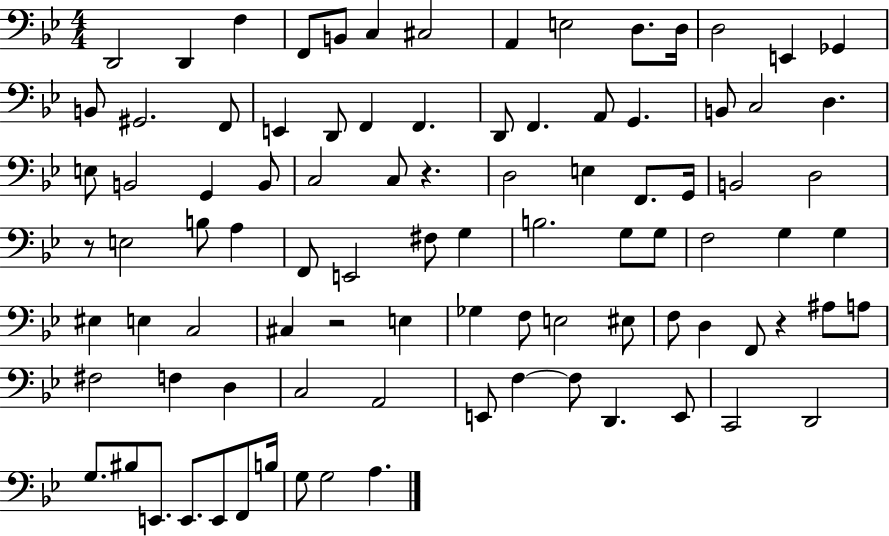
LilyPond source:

{
  \clef bass
  \numericTimeSignature
  \time 4/4
  \key bes \major
  d,2 d,4 f4 | f,8 b,8 c4 cis2 | a,4 e2 d8. d16 | d2 e,4 ges,4 | \break b,8 gis,2. f,8 | e,4 d,8 f,4 f,4. | d,8 f,4. a,8 g,4. | b,8 c2 d4. | \break e8 b,2 g,4 b,8 | c2 c8 r4. | d2 e4 f,8. g,16 | b,2 d2 | \break r8 e2 b8 a4 | f,8 e,2 fis8 g4 | b2. g8 g8 | f2 g4 g4 | \break eis4 e4 c2 | cis4 r2 e4 | ges4 f8 e2 eis8 | f8 d4 f,8 r4 ais8 a8 | \break fis2 f4 d4 | c2 a,2 | e,8 f4~ f8 d,4. e,8 | c,2 d,2 | \break g8. bis8 e,8. e,8. e,8 f,8 b16 | g8 g2 a4. | \bar "|."
}